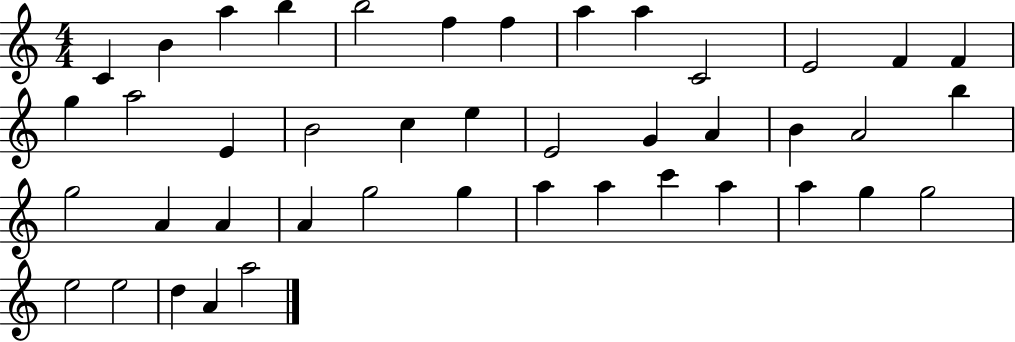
X:1
T:
M:4/4
L:1/8
K:C
C2 B2 a2 b2 | b4 f2 f2 | a2 a2 C4 | E4 F2 F2 |
g2 a4 E2 | B4 c2 e2 | E4 G2 A2 | B2 A4 b2 |
g4 A2 A2 | A2 g4 g2 | a2 a2 c'2 a2 | a2 g2 g4 |
e4 e4 | d2 A2 a4 |]